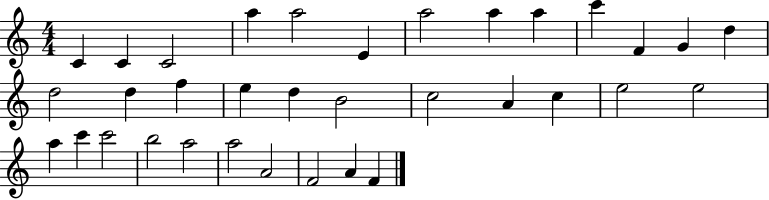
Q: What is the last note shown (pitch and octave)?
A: F4